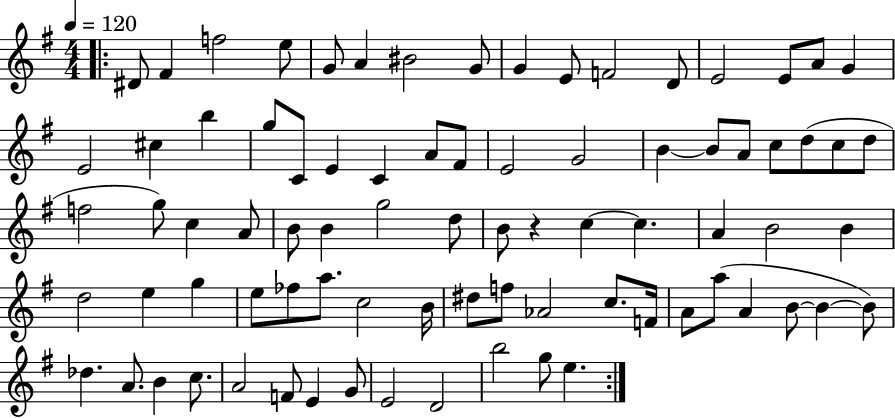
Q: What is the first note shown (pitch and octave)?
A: D#4